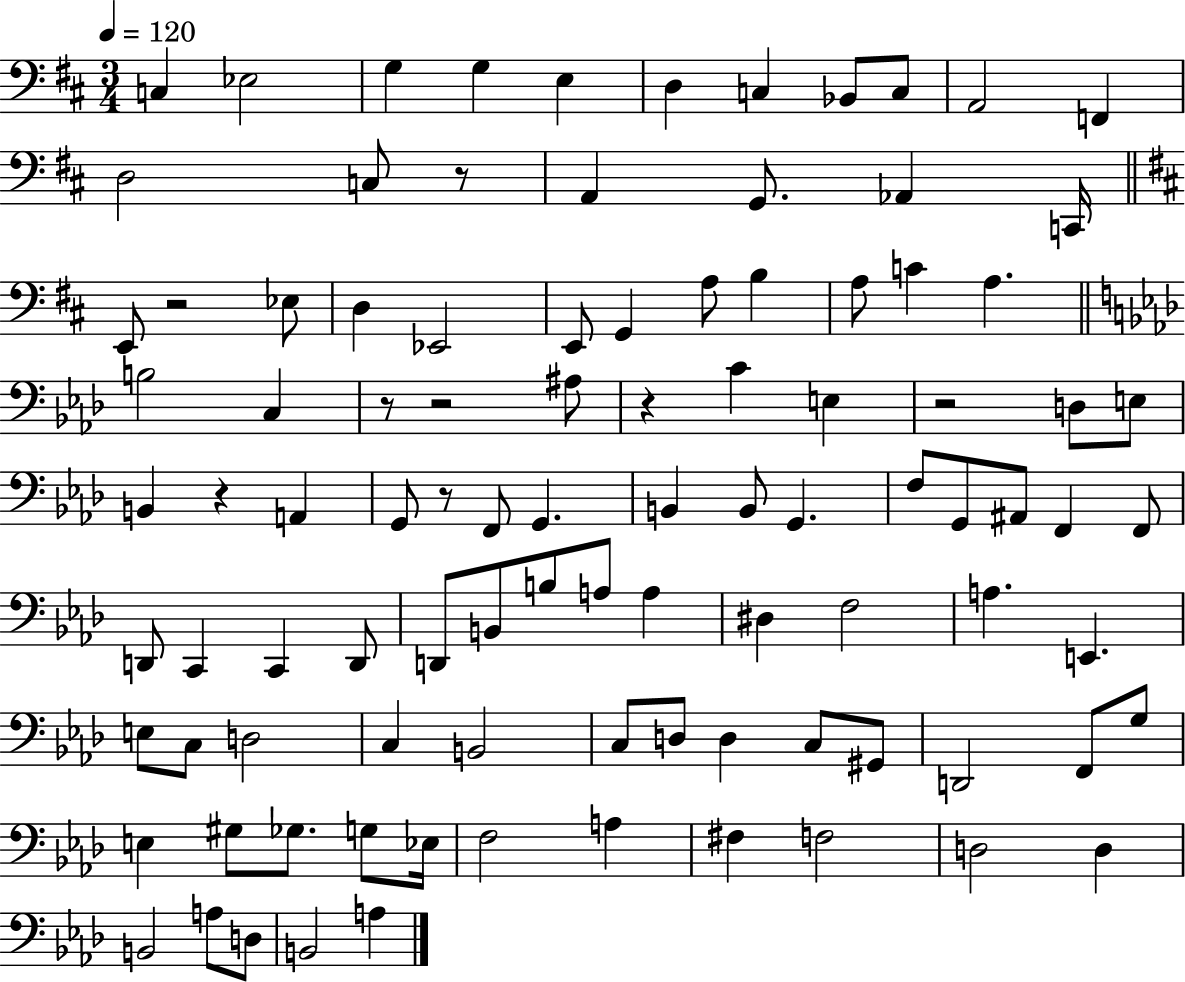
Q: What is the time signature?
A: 3/4